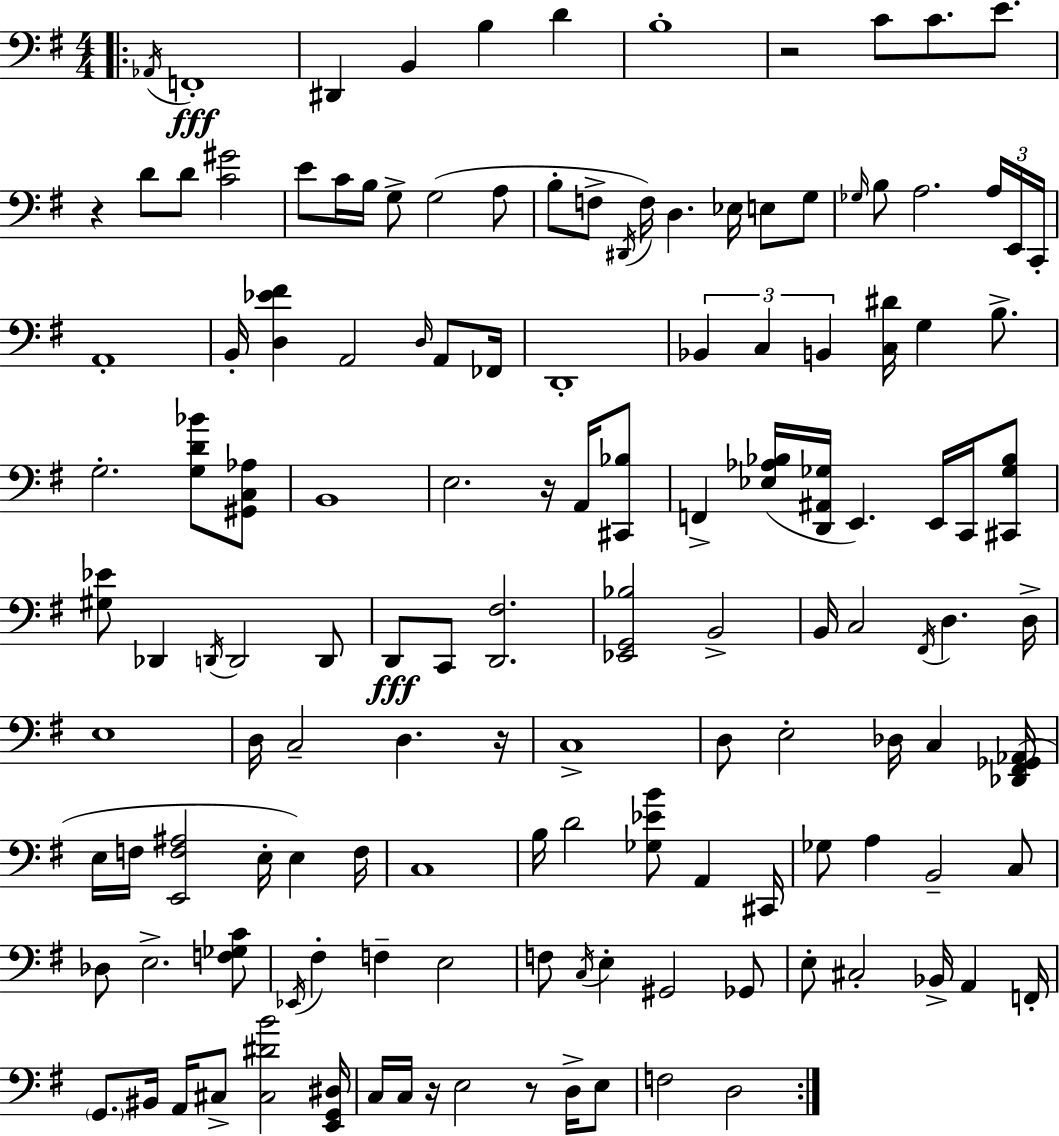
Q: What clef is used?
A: bass